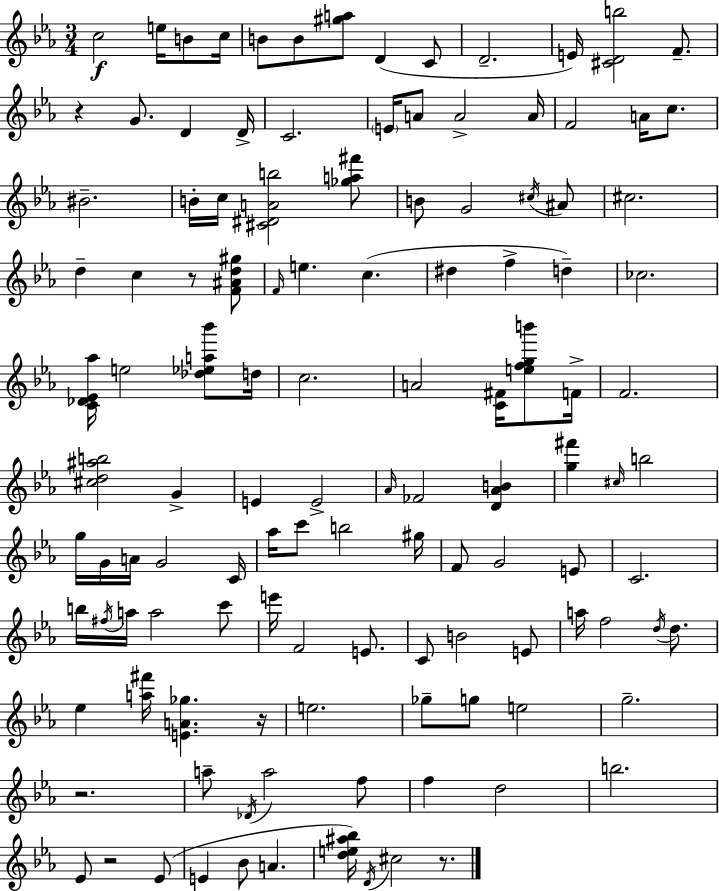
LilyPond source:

{
  \clef treble
  \numericTimeSignature
  \time 3/4
  \key ees \major
  c''2\f e''16 b'8 c''16 | b'8 b'8 <gis'' a''>8 d'4( c'8 | d'2.-- | e'16) <cis' d' b''>2 f'8.-- | \break r4 g'8. d'4 d'16-> | c'2. | \parenthesize e'16 a'8 a'2-> a'16 | f'2 a'16 c''8. | \break bis'2.-- | b'16-. c''16 <cis' dis' a' b''>2 <ges'' a'' fis'''>8 | b'8 g'2 \acciaccatura { cis''16 } ais'8 | cis''2. | \break d''4-- c''4 r8 <f' ais' d'' gis''>8 | \grace { f'16 } e''4. c''4.( | dis''4 f''4-> d''4--) | ces''2. | \break <c' des' ees' aes''>16 e''2 <des'' ees'' a'' bes'''>8 d''16 | c''2. | a'2 <c' fis'>16 <e'' f'' g'' b'''>8 f'16-> | f'2. | \break <cis'' d'' ais'' b''>2 g'4-> | e'4 e'2-> | \grace { aes'16 } fes'2 <d' aes' b'>4 | <g'' fis'''>4 \grace { cis''16 } b''2 | \break g''16 g'16 a'16 g'2 c'16 | aes''16 c'''8 b''2 gis''16 | f'8 g'2 e'8 | c'2. | \break b''16 \acciaccatura { fis''16 } a''16 a''2 c'''8 | e'''16 f'2 e'8. | c'8 b'2 e'8 | a''16 f''2 \acciaccatura { d''16 } d''8. | \break ees''4 <a'' fis'''>16 <e' a' ges''>4. r16 | e''2. | ges''8-- g''8 e''2 | g''2.-- | \break r2. | a''8-- \acciaccatura { des'16 } a''2 f''8 | f''4 d''2 | b''2. | \break ees'8 r2 ees'8( | e'4 bes'8 a'4. | <d'' e'' ais'' bes''>16) \acciaccatura { d'16 } cis''2 r8. | \bar "|."
}